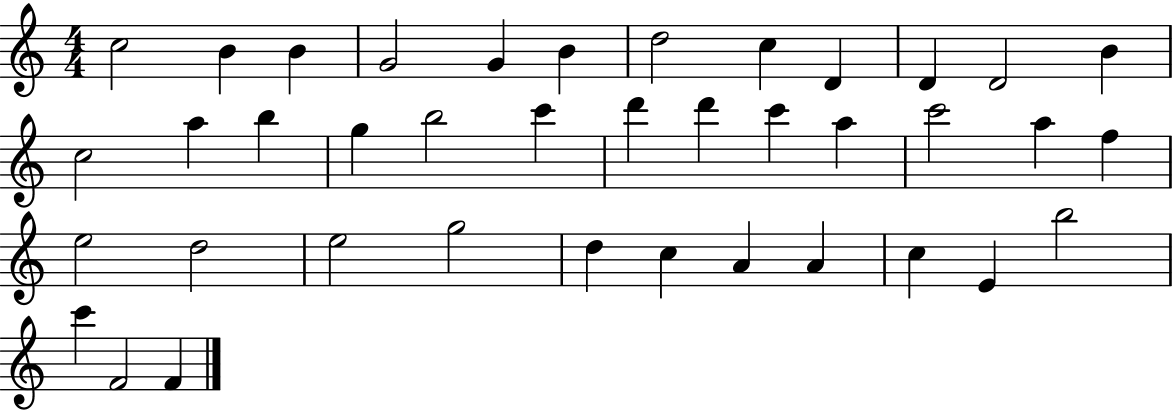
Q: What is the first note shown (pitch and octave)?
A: C5